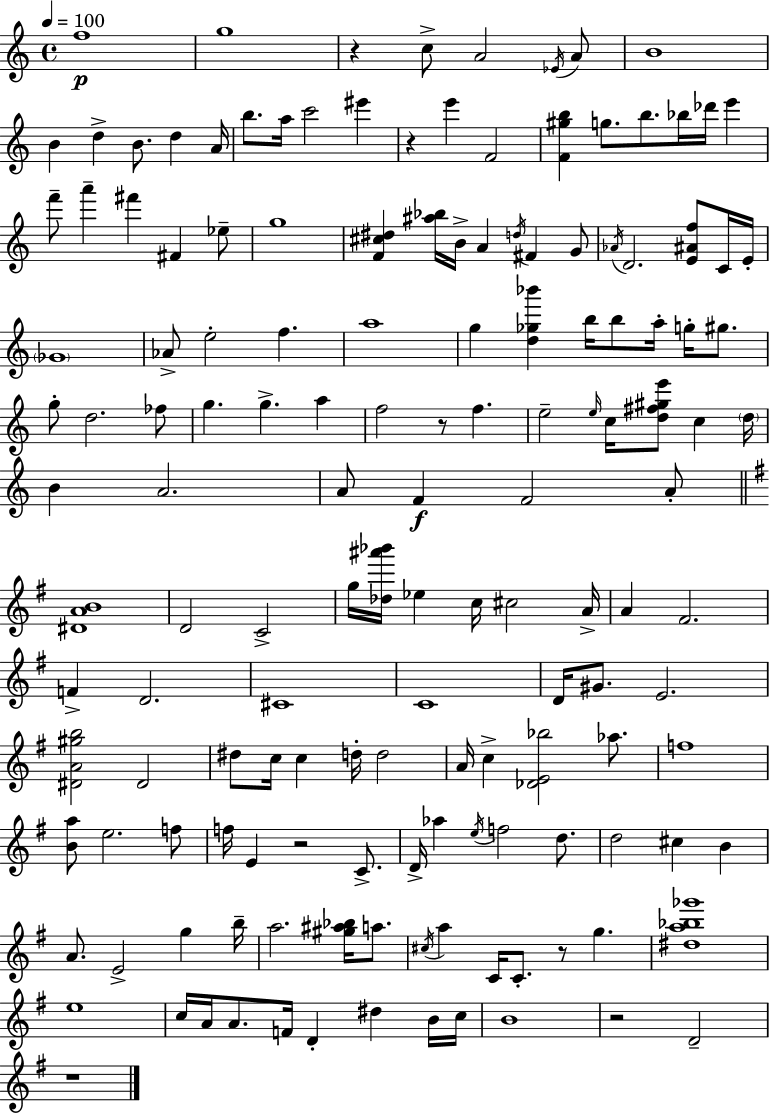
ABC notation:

X:1
T:
M:C
L:1/8
Q:1/4=100
K:C
!p!f8 | g8 | z2 !accent!c A4 {/_E/2} A | B8 |
B2 !accent!d2 B3/2 d2 A/2 | b3/2 a/2 c'4 ^e'2 | z2 e'2 F4 | [F^gb]2 =g3/2 b3/2 _b/2 _d'/2 e'2 |
!tenuto!f' !tenuto!a'2 ^f'2 ^F2 !tenuto!_e | g8 | [F^c^d]2 [^a_b]/2 !accent!=B/2 =A2 {/=d/2} ^F2 G | {/_A/2} D6 [E^Af] C/2 .E/2 |
_G8 | !accent!_A .e4 f3 | a8 | g2 [d_g_b']2 =b/2 =b .a/2 .=g/2 ^g3/2 |
.g d6 _f | g3 !accent!g3 a2 | f4 z f3 | !tenuto!e4 {e/2} c/2 [d^f^ge'] c2 d/2 |
B2 A6 | A !f!F2 F4 .A ||
K:G
[^DAB]8 | D4 !accent!C4 | g/2 [_d^a'_b']/2 _e2 c/2 ^c4 !accent!=A/2 | A2 F6 |
!accent!=F2 D6 | ^C8 | C8 | D/2 ^G3/2 E6 |
[^DA^gb]4 ^D4 | ^d c/2 c2 .=d/2 =d4 | A/2 !accent!c2 [_DE_b]4 _a3/2 | =f8 |
[Ba] e6 =f | =f/2 E2 z4 !accent!C3/2 | !accent!D/2 _a2 {/e/2} =f4 d3/2 | d4 ^c2 B2 |
A3/2 !accent!E4 g2 !tenuto!b/2 | a6 [^g^a_b]/2 =a3/2 | {/^c/2} a2 =C/2 .=C3/2 z g3 | [^da_b_g']8 |
e8 | c/2 A/2 A3/2 =F/2 .D2 ^d2 B/2 c/2 | B8 | z4 !tenuto!D4 |
z8 |]